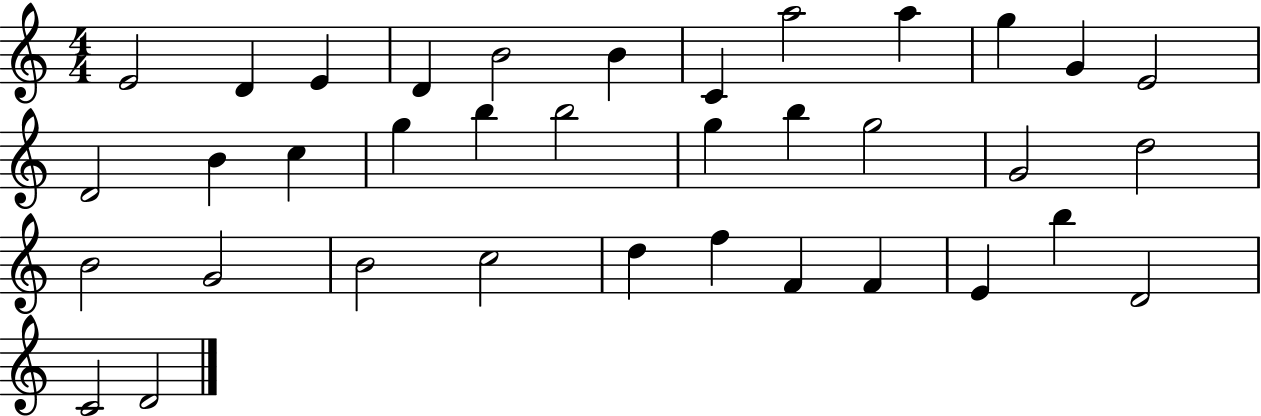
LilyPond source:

{
  \clef treble
  \numericTimeSignature
  \time 4/4
  \key c \major
  e'2 d'4 e'4 | d'4 b'2 b'4 | c'4 a''2 a''4 | g''4 g'4 e'2 | \break d'2 b'4 c''4 | g''4 b''4 b''2 | g''4 b''4 g''2 | g'2 d''2 | \break b'2 g'2 | b'2 c''2 | d''4 f''4 f'4 f'4 | e'4 b''4 d'2 | \break c'2 d'2 | \bar "|."
}